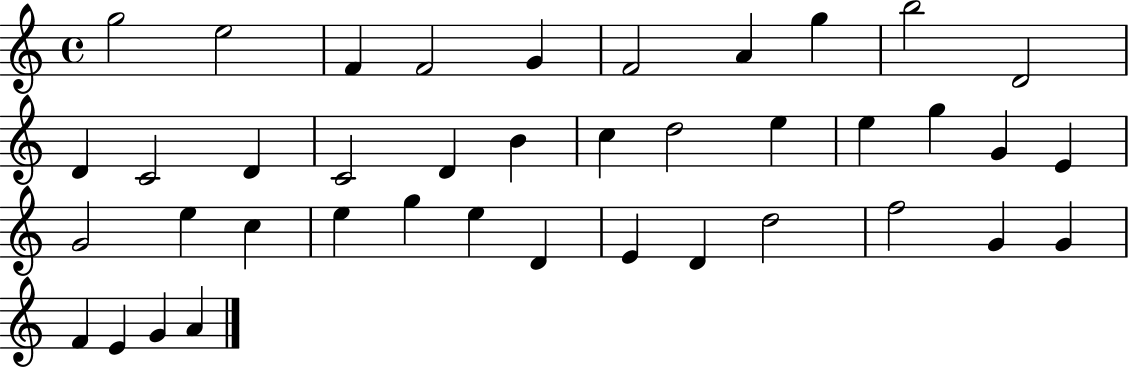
X:1
T:
M:C
L:1/8
K:C
g4 e4 | F2 F4 G2 | F4 A2 g2 | b4 D4 |
D2 C4 D2 | C4 D2 B2 | c2 d4 e2 | e2 g2 G2 E2 |
G4 e2 c2 | e2 g2 e2 D2 | E2 D2 d4 | f4 G2 G2 |
F2 E2 G2 A2 |]